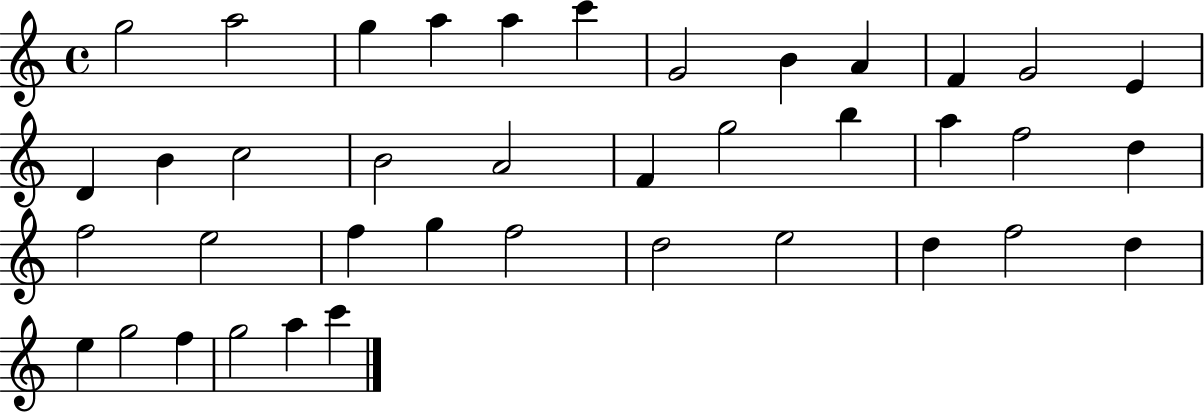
G5/h A5/h G5/q A5/q A5/q C6/q G4/h B4/q A4/q F4/q G4/h E4/q D4/q B4/q C5/h B4/h A4/h F4/q G5/h B5/q A5/q F5/h D5/q F5/h E5/h F5/q G5/q F5/h D5/h E5/h D5/q F5/h D5/q E5/q G5/h F5/q G5/h A5/q C6/q